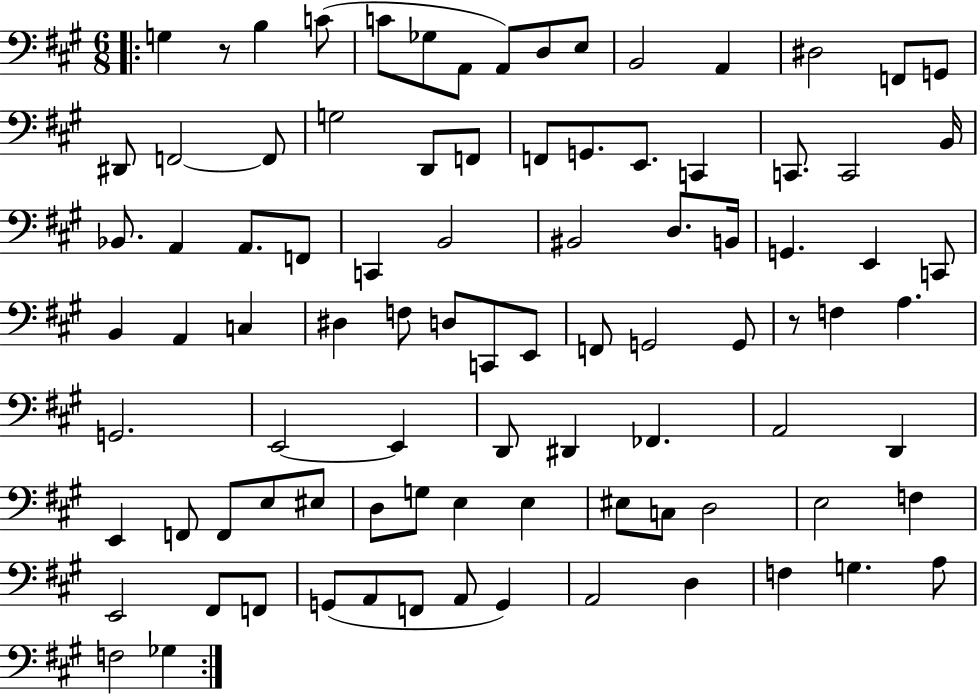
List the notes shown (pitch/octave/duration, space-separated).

G3/q R/e B3/q C4/e C4/e Gb3/e A2/e A2/e D3/e E3/e B2/h A2/q D#3/h F2/e G2/e D#2/e F2/h F2/e G3/h D2/e F2/e F2/e G2/e. E2/e. C2/q C2/e. C2/h B2/s Bb2/e. A2/q A2/e. F2/e C2/q B2/h B#2/h D3/e. B2/s G2/q. E2/q C2/e B2/q A2/q C3/q D#3/q F3/e D3/e C2/e E2/e F2/e G2/h G2/e R/e F3/q A3/q. G2/h. E2/h E2/q D2/e D#2/q Fb2/q. A2/h D2/q E2/q F2/e F2/e E3/e E#3/e D3/e G3/e E3/q E3/q E#3/e C3/e D3/h E3/h F3/q E2/h F#2/e F2/e G2/e A2/e F2/e A2/e G2/q A2/h D3/q F3/q G3/q. A3/e F3/h Gb3/q